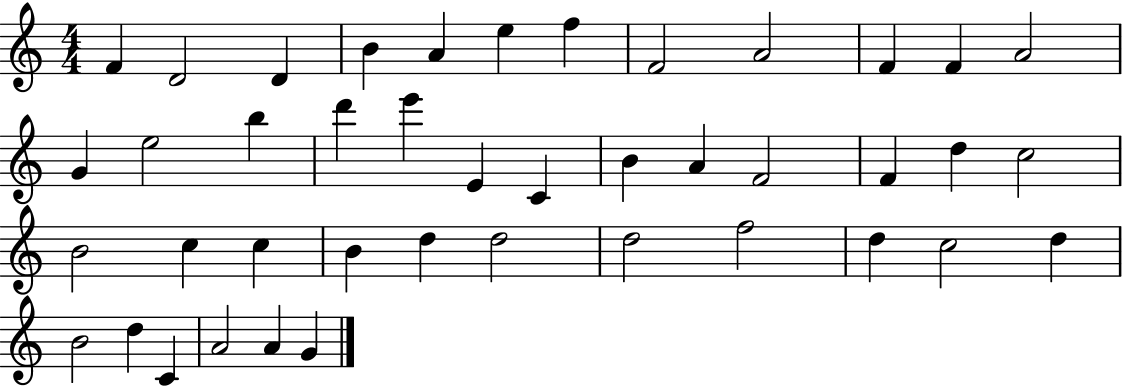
X:1
T:
M:4/4
L:1/8
K:C
F2 D4 D2 | B2 A2 e2 f2 | F4 A4 | F2 F2 A4 |
G2 e4 b2 | d'2 e'2 E2 C2 | B2 A2 F4 | F2 d2 c4 |
B4 c2 c2 | B2 d2 d4 | d4 f4 | d2 c4 d2 |
B4 d2 C2 | A4 A2 G2 |]